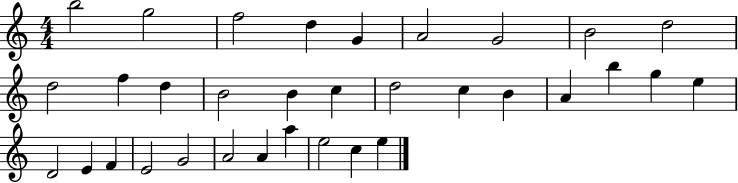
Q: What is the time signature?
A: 4/4